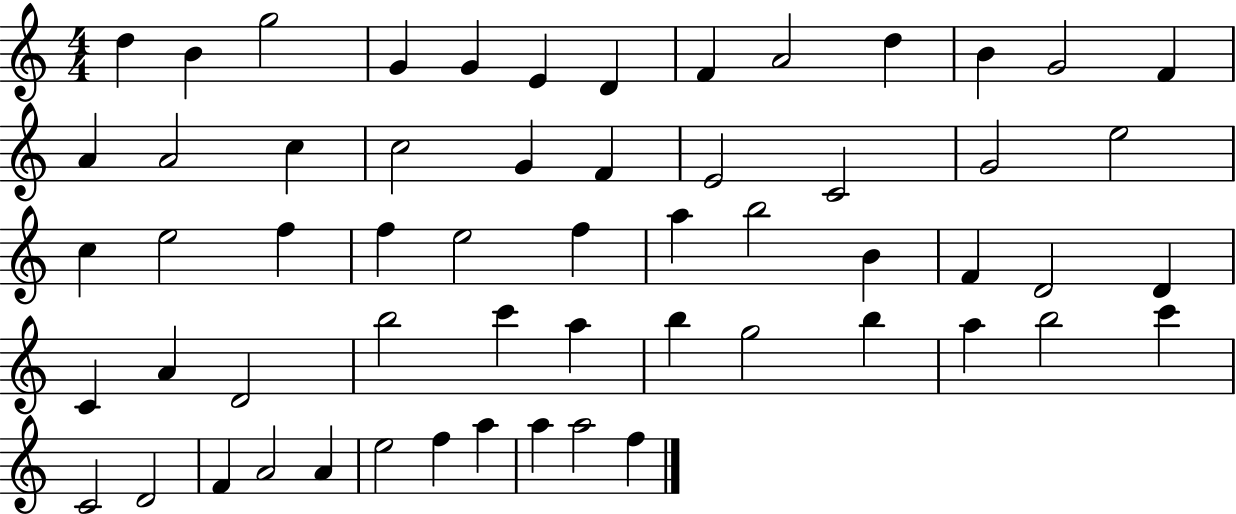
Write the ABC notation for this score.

X:1
T:
M:4/4
L:1/8
K:C
d2 B2 g4 | G2 G2 E2 D2 | F2 A4 d2 | B2 G4 F2 |
A2 A4 c2 | c4 G2 F2 | E4 C4 | G4 e4 |
c2 e4 f2 | f2 e4 f2 | a2 b4 B2 | F2 D4 D2 |
C2 A2 D4 | b4 c'2 a2 | b2 g4 b2 | a2 b4 c'2 |
C4 D4 | F2 A4 A2 | e4 f2 a2 | a2 a4 f2 |]